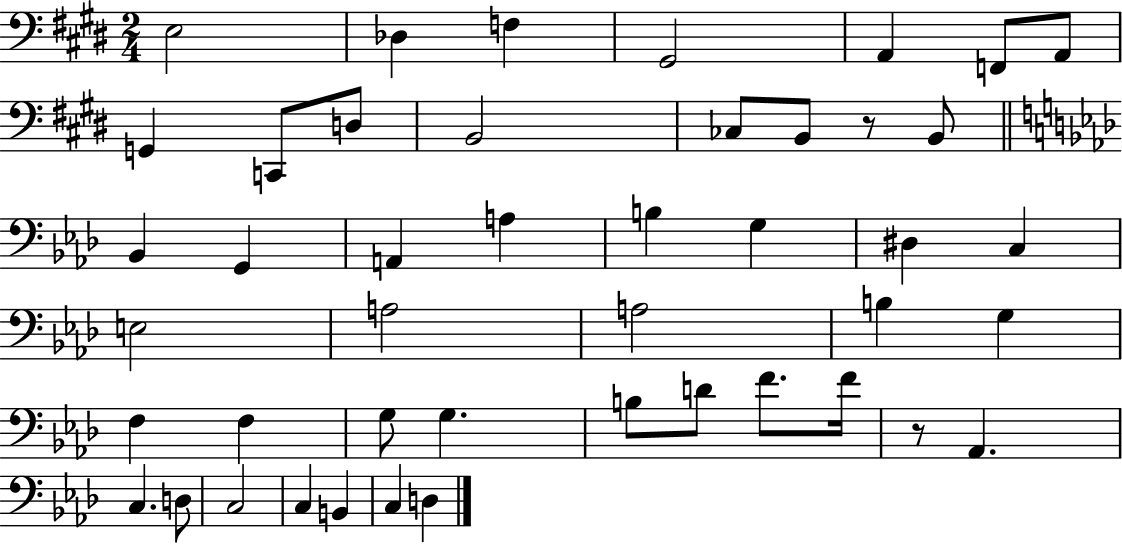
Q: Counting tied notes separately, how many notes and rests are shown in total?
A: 45